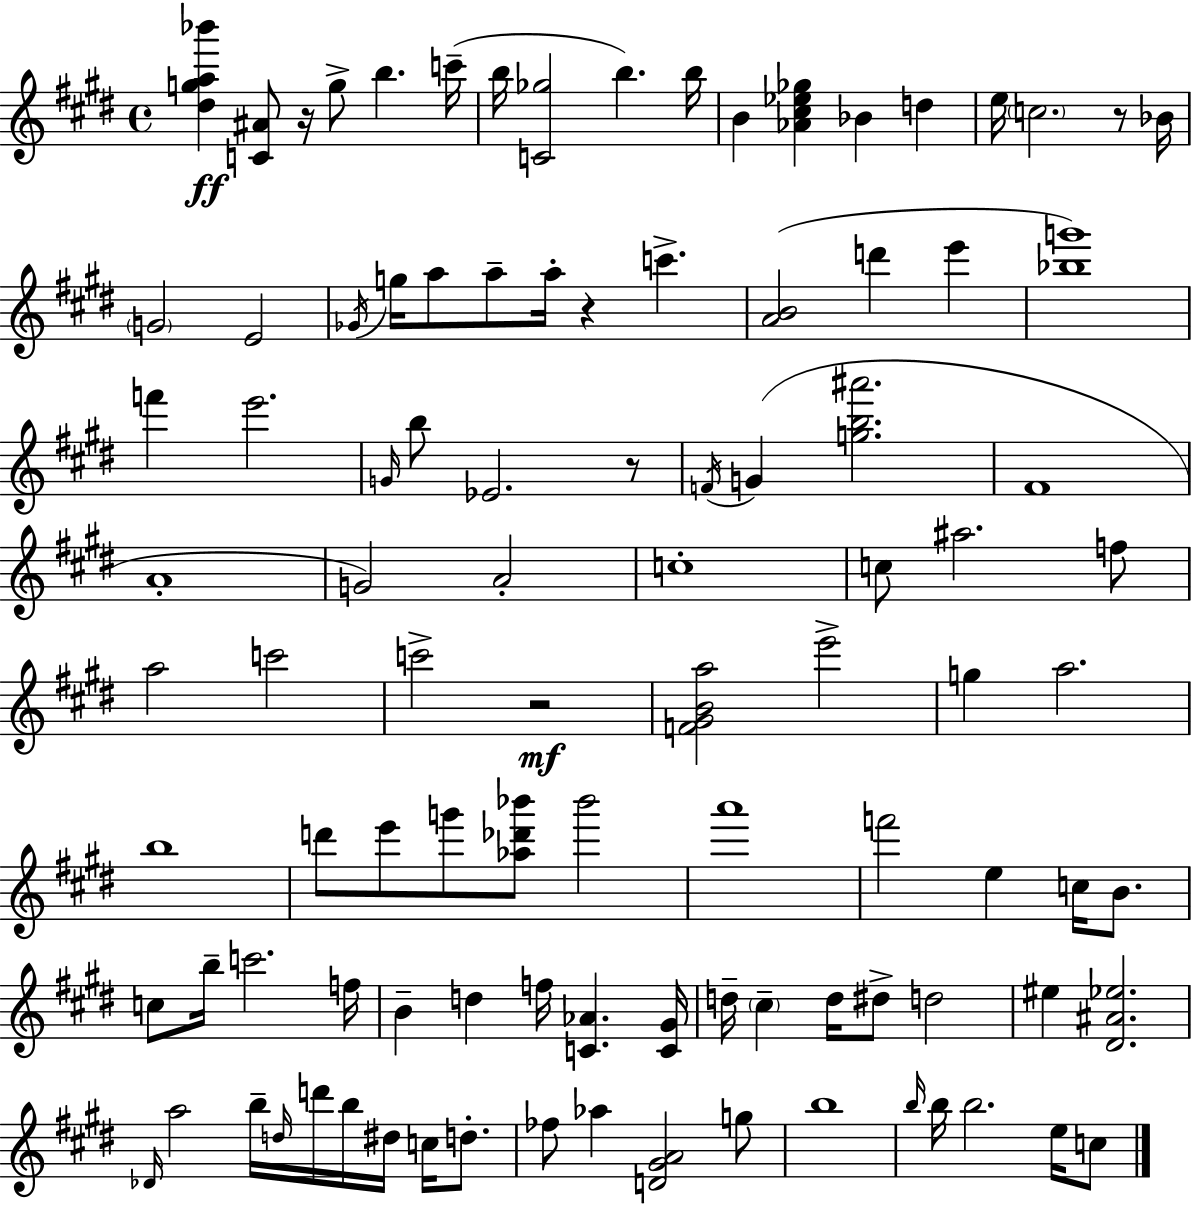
[D#5,G5,A5,Bb6]/q [C4,A#4]/e R/s G5/e B5/q. C6/s B5/s [C4,Gb5]/h B5/q. B5/s B4/q [Ab4,C#5,Eb5,Gb5]/q Bb4/q D5/q E5/s C5/h. R/e Bb4/s G4/h E4/h {Gb4/s} G5/s A5/e A5/e A5/s R/q C6/q. [A4,B4]/h D6/q E6/q [Bb5,G6]/w F6/q E6/h. {G4/s} B5/e Eb4/h. R/e {F4/s} G4/q [G5,B5,A#6]/h. F#4/w A4/w G4/h A4/h C5/w C5/e A#5/h. F5/e A5/h C6/h C6/h R/h [F4,G#4,B4,A5]/h E6/h G5/q A5/h. B5/w D6/e E6/e G6/e [Ab5,Db6,Bb6]/e Bb6/h A6/w F6/h E5/q C5/s B4/e. C5/e B5/s C6/h. F5/s B4/q D5/q F5/s [C4,Ab4]/q. [C4,G#4]/s D5/s C#5/q D5/s D#5/e D5/h E#5/q [D#4,A#4,Eb5]/h. {Db4/s} A5/h B5/s {D5/s} D6/s B5/s D#5/s C5/s D5/e. Fb5/e Ab5/q [D4,G#4,A4]/h G5/e B5/w {B5/s} B5/s B5/h. E5/s C5/e